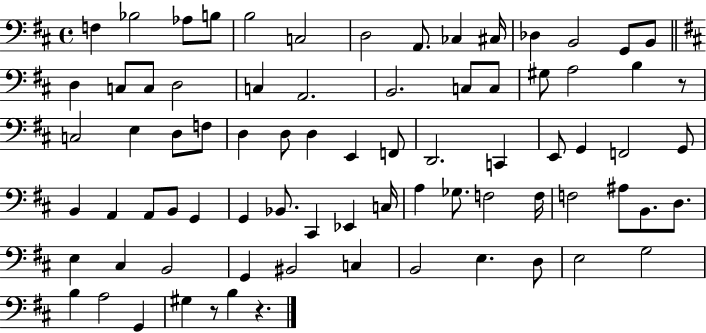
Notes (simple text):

F3/q Bb3/h Ab3/e B3/e B3/h C3/h D3/h A2/e. Cb3/q C#3/s Db3/q B2/h G2/e B2/e D3/q C3/e C3/e D3/h C3/q A2/h. B2/h. C3/e C3/e G#3/e A3/h B3/q R/e C3/h E3/q D3/e F3/e D3/q D3/e D3/q E2/q F2/e D2/h. C2/q E2/e G2/q F2/h G2/e B2/q A2/q A2/e B2/e G2/q G2/q Bb2/e. C#2/q Eb2/q C3/s A3/q Gb3/e. F3/h F3/s F3/h A#3/e B2/e. D3/e. E3/q C#3/q B2/h G2/q B#2/h C3/q B2/h E3/q. D3/e E3/h G3/h B3/q A3/h G2/q G#3/q R/e B3/q R/q.